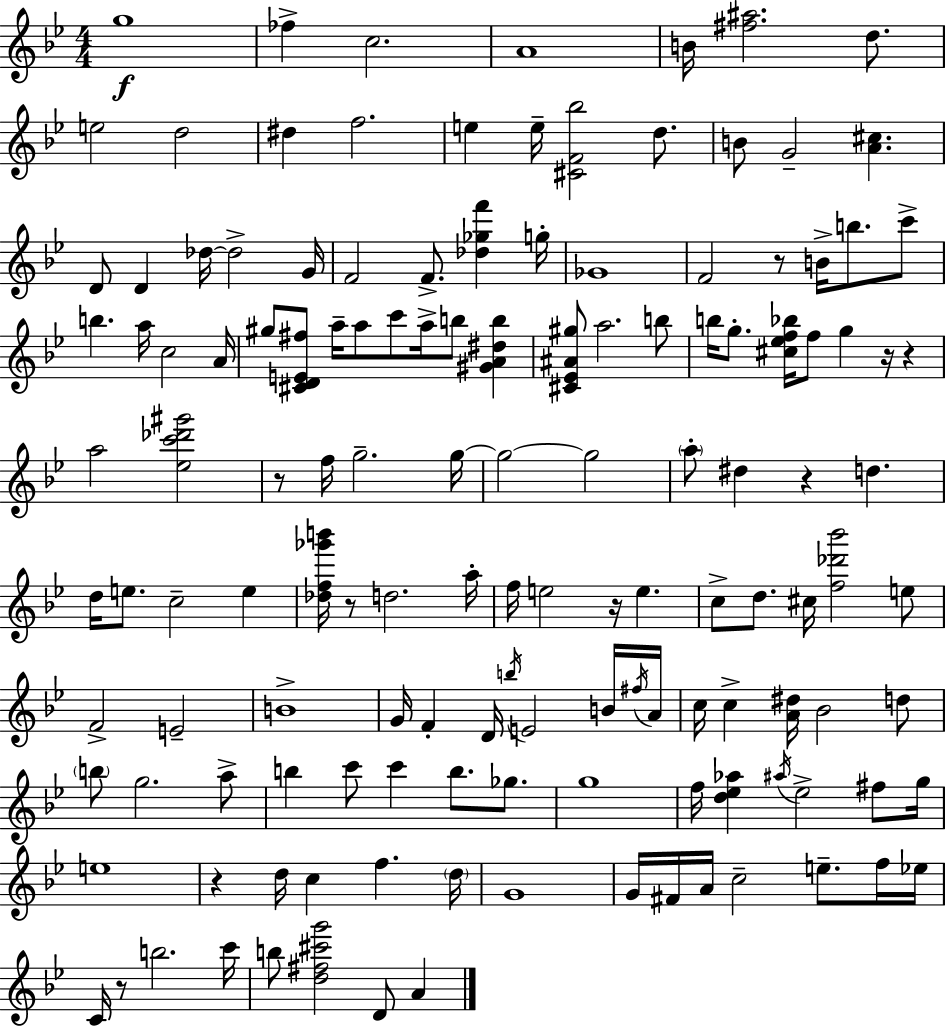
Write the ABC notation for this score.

X:1
T:
M:4/4
L:1/8
K:Bb
!f!g8 | !accent!_f2 c6 | A8 | =B/2 [^f^a]6 d3/2 |
=e4 d4 | ^d2 f6 | =e2 !tenuto!=e/2 [^CFb]4 d3/2 | =B !tenuto!G4 [A^c]3 |
D D2 _d/2- !accent!_d4 G/2 | F4 !accent!F3/2 [_d_gf']2 .=g/2 | _G8 | F4 z !accent!=B/2 =b3/2 !accent!c' |
=b3 a/2 c4 A/2 | ^g [^CD=E^f] !tenuto!a/2 a =c' !accent!a/2 =b [^GA^d=b]2 | [^CE^A^g] =a6 =b | =b/2 .g3/2 [^cef_b]/2 f g2 z/2 z2 |
a4 [ec'_d'^g']4 | z f/2 !tenuto!g6 g/2- | g4- g4 | .a ^d2 z2 =d3 |
d/2 =e3/2 !tenuto!c4 =e2 | [_df_g'=b']/2 z =d6 .a/2 | f/2 =e4 z/2 =e3 | !accent!c d3/2 ^c/2 [f_d'b']4 =e |
!accent!F4 !tenuto!=E4 | !accent!=B8 | G/2 .F2 D/2 {/=b/2} =E4 =B/2 {/^f/2} A/2 | c/2 !accent!c2 [A^d]/2 B4 =d |
=b g6 !accent!a | =b2 c' c'2 =b3/2 _g3/2 | g8 | f/2 [de_a]2 {/^a/2} !accent!e4 ^f g/2 |
=e8 | z2 d/2 c2 f3 d/2 | G8 | G/2 ^F/2 A/2 !tenuto!c4 !tenuto!=e3/2 =f/2 _e/2 |
C/2 z =b6 c'/2 | =b [d^f^c'g']4 D A2 |]